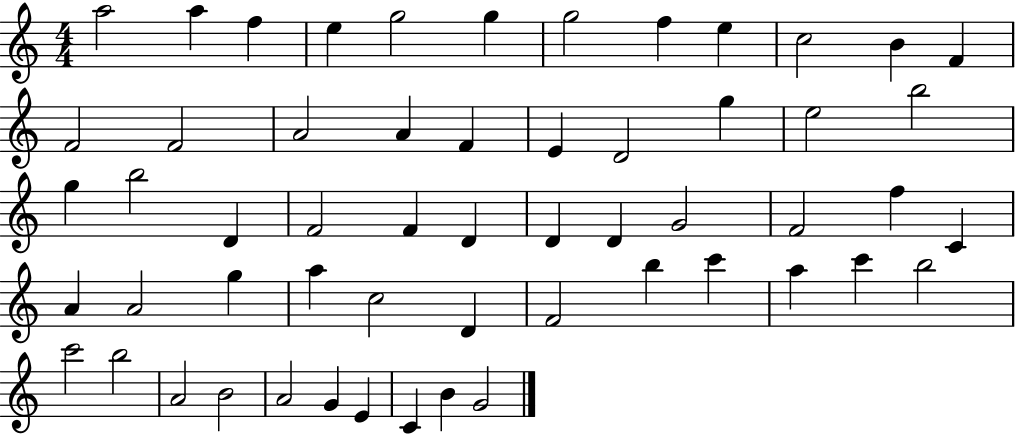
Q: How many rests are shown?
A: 0